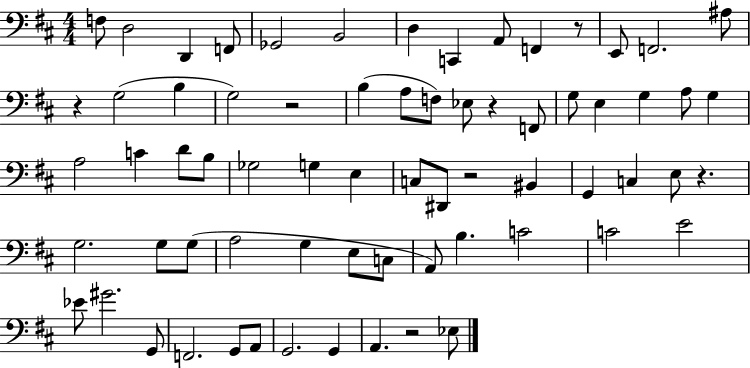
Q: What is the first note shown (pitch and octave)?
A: F3